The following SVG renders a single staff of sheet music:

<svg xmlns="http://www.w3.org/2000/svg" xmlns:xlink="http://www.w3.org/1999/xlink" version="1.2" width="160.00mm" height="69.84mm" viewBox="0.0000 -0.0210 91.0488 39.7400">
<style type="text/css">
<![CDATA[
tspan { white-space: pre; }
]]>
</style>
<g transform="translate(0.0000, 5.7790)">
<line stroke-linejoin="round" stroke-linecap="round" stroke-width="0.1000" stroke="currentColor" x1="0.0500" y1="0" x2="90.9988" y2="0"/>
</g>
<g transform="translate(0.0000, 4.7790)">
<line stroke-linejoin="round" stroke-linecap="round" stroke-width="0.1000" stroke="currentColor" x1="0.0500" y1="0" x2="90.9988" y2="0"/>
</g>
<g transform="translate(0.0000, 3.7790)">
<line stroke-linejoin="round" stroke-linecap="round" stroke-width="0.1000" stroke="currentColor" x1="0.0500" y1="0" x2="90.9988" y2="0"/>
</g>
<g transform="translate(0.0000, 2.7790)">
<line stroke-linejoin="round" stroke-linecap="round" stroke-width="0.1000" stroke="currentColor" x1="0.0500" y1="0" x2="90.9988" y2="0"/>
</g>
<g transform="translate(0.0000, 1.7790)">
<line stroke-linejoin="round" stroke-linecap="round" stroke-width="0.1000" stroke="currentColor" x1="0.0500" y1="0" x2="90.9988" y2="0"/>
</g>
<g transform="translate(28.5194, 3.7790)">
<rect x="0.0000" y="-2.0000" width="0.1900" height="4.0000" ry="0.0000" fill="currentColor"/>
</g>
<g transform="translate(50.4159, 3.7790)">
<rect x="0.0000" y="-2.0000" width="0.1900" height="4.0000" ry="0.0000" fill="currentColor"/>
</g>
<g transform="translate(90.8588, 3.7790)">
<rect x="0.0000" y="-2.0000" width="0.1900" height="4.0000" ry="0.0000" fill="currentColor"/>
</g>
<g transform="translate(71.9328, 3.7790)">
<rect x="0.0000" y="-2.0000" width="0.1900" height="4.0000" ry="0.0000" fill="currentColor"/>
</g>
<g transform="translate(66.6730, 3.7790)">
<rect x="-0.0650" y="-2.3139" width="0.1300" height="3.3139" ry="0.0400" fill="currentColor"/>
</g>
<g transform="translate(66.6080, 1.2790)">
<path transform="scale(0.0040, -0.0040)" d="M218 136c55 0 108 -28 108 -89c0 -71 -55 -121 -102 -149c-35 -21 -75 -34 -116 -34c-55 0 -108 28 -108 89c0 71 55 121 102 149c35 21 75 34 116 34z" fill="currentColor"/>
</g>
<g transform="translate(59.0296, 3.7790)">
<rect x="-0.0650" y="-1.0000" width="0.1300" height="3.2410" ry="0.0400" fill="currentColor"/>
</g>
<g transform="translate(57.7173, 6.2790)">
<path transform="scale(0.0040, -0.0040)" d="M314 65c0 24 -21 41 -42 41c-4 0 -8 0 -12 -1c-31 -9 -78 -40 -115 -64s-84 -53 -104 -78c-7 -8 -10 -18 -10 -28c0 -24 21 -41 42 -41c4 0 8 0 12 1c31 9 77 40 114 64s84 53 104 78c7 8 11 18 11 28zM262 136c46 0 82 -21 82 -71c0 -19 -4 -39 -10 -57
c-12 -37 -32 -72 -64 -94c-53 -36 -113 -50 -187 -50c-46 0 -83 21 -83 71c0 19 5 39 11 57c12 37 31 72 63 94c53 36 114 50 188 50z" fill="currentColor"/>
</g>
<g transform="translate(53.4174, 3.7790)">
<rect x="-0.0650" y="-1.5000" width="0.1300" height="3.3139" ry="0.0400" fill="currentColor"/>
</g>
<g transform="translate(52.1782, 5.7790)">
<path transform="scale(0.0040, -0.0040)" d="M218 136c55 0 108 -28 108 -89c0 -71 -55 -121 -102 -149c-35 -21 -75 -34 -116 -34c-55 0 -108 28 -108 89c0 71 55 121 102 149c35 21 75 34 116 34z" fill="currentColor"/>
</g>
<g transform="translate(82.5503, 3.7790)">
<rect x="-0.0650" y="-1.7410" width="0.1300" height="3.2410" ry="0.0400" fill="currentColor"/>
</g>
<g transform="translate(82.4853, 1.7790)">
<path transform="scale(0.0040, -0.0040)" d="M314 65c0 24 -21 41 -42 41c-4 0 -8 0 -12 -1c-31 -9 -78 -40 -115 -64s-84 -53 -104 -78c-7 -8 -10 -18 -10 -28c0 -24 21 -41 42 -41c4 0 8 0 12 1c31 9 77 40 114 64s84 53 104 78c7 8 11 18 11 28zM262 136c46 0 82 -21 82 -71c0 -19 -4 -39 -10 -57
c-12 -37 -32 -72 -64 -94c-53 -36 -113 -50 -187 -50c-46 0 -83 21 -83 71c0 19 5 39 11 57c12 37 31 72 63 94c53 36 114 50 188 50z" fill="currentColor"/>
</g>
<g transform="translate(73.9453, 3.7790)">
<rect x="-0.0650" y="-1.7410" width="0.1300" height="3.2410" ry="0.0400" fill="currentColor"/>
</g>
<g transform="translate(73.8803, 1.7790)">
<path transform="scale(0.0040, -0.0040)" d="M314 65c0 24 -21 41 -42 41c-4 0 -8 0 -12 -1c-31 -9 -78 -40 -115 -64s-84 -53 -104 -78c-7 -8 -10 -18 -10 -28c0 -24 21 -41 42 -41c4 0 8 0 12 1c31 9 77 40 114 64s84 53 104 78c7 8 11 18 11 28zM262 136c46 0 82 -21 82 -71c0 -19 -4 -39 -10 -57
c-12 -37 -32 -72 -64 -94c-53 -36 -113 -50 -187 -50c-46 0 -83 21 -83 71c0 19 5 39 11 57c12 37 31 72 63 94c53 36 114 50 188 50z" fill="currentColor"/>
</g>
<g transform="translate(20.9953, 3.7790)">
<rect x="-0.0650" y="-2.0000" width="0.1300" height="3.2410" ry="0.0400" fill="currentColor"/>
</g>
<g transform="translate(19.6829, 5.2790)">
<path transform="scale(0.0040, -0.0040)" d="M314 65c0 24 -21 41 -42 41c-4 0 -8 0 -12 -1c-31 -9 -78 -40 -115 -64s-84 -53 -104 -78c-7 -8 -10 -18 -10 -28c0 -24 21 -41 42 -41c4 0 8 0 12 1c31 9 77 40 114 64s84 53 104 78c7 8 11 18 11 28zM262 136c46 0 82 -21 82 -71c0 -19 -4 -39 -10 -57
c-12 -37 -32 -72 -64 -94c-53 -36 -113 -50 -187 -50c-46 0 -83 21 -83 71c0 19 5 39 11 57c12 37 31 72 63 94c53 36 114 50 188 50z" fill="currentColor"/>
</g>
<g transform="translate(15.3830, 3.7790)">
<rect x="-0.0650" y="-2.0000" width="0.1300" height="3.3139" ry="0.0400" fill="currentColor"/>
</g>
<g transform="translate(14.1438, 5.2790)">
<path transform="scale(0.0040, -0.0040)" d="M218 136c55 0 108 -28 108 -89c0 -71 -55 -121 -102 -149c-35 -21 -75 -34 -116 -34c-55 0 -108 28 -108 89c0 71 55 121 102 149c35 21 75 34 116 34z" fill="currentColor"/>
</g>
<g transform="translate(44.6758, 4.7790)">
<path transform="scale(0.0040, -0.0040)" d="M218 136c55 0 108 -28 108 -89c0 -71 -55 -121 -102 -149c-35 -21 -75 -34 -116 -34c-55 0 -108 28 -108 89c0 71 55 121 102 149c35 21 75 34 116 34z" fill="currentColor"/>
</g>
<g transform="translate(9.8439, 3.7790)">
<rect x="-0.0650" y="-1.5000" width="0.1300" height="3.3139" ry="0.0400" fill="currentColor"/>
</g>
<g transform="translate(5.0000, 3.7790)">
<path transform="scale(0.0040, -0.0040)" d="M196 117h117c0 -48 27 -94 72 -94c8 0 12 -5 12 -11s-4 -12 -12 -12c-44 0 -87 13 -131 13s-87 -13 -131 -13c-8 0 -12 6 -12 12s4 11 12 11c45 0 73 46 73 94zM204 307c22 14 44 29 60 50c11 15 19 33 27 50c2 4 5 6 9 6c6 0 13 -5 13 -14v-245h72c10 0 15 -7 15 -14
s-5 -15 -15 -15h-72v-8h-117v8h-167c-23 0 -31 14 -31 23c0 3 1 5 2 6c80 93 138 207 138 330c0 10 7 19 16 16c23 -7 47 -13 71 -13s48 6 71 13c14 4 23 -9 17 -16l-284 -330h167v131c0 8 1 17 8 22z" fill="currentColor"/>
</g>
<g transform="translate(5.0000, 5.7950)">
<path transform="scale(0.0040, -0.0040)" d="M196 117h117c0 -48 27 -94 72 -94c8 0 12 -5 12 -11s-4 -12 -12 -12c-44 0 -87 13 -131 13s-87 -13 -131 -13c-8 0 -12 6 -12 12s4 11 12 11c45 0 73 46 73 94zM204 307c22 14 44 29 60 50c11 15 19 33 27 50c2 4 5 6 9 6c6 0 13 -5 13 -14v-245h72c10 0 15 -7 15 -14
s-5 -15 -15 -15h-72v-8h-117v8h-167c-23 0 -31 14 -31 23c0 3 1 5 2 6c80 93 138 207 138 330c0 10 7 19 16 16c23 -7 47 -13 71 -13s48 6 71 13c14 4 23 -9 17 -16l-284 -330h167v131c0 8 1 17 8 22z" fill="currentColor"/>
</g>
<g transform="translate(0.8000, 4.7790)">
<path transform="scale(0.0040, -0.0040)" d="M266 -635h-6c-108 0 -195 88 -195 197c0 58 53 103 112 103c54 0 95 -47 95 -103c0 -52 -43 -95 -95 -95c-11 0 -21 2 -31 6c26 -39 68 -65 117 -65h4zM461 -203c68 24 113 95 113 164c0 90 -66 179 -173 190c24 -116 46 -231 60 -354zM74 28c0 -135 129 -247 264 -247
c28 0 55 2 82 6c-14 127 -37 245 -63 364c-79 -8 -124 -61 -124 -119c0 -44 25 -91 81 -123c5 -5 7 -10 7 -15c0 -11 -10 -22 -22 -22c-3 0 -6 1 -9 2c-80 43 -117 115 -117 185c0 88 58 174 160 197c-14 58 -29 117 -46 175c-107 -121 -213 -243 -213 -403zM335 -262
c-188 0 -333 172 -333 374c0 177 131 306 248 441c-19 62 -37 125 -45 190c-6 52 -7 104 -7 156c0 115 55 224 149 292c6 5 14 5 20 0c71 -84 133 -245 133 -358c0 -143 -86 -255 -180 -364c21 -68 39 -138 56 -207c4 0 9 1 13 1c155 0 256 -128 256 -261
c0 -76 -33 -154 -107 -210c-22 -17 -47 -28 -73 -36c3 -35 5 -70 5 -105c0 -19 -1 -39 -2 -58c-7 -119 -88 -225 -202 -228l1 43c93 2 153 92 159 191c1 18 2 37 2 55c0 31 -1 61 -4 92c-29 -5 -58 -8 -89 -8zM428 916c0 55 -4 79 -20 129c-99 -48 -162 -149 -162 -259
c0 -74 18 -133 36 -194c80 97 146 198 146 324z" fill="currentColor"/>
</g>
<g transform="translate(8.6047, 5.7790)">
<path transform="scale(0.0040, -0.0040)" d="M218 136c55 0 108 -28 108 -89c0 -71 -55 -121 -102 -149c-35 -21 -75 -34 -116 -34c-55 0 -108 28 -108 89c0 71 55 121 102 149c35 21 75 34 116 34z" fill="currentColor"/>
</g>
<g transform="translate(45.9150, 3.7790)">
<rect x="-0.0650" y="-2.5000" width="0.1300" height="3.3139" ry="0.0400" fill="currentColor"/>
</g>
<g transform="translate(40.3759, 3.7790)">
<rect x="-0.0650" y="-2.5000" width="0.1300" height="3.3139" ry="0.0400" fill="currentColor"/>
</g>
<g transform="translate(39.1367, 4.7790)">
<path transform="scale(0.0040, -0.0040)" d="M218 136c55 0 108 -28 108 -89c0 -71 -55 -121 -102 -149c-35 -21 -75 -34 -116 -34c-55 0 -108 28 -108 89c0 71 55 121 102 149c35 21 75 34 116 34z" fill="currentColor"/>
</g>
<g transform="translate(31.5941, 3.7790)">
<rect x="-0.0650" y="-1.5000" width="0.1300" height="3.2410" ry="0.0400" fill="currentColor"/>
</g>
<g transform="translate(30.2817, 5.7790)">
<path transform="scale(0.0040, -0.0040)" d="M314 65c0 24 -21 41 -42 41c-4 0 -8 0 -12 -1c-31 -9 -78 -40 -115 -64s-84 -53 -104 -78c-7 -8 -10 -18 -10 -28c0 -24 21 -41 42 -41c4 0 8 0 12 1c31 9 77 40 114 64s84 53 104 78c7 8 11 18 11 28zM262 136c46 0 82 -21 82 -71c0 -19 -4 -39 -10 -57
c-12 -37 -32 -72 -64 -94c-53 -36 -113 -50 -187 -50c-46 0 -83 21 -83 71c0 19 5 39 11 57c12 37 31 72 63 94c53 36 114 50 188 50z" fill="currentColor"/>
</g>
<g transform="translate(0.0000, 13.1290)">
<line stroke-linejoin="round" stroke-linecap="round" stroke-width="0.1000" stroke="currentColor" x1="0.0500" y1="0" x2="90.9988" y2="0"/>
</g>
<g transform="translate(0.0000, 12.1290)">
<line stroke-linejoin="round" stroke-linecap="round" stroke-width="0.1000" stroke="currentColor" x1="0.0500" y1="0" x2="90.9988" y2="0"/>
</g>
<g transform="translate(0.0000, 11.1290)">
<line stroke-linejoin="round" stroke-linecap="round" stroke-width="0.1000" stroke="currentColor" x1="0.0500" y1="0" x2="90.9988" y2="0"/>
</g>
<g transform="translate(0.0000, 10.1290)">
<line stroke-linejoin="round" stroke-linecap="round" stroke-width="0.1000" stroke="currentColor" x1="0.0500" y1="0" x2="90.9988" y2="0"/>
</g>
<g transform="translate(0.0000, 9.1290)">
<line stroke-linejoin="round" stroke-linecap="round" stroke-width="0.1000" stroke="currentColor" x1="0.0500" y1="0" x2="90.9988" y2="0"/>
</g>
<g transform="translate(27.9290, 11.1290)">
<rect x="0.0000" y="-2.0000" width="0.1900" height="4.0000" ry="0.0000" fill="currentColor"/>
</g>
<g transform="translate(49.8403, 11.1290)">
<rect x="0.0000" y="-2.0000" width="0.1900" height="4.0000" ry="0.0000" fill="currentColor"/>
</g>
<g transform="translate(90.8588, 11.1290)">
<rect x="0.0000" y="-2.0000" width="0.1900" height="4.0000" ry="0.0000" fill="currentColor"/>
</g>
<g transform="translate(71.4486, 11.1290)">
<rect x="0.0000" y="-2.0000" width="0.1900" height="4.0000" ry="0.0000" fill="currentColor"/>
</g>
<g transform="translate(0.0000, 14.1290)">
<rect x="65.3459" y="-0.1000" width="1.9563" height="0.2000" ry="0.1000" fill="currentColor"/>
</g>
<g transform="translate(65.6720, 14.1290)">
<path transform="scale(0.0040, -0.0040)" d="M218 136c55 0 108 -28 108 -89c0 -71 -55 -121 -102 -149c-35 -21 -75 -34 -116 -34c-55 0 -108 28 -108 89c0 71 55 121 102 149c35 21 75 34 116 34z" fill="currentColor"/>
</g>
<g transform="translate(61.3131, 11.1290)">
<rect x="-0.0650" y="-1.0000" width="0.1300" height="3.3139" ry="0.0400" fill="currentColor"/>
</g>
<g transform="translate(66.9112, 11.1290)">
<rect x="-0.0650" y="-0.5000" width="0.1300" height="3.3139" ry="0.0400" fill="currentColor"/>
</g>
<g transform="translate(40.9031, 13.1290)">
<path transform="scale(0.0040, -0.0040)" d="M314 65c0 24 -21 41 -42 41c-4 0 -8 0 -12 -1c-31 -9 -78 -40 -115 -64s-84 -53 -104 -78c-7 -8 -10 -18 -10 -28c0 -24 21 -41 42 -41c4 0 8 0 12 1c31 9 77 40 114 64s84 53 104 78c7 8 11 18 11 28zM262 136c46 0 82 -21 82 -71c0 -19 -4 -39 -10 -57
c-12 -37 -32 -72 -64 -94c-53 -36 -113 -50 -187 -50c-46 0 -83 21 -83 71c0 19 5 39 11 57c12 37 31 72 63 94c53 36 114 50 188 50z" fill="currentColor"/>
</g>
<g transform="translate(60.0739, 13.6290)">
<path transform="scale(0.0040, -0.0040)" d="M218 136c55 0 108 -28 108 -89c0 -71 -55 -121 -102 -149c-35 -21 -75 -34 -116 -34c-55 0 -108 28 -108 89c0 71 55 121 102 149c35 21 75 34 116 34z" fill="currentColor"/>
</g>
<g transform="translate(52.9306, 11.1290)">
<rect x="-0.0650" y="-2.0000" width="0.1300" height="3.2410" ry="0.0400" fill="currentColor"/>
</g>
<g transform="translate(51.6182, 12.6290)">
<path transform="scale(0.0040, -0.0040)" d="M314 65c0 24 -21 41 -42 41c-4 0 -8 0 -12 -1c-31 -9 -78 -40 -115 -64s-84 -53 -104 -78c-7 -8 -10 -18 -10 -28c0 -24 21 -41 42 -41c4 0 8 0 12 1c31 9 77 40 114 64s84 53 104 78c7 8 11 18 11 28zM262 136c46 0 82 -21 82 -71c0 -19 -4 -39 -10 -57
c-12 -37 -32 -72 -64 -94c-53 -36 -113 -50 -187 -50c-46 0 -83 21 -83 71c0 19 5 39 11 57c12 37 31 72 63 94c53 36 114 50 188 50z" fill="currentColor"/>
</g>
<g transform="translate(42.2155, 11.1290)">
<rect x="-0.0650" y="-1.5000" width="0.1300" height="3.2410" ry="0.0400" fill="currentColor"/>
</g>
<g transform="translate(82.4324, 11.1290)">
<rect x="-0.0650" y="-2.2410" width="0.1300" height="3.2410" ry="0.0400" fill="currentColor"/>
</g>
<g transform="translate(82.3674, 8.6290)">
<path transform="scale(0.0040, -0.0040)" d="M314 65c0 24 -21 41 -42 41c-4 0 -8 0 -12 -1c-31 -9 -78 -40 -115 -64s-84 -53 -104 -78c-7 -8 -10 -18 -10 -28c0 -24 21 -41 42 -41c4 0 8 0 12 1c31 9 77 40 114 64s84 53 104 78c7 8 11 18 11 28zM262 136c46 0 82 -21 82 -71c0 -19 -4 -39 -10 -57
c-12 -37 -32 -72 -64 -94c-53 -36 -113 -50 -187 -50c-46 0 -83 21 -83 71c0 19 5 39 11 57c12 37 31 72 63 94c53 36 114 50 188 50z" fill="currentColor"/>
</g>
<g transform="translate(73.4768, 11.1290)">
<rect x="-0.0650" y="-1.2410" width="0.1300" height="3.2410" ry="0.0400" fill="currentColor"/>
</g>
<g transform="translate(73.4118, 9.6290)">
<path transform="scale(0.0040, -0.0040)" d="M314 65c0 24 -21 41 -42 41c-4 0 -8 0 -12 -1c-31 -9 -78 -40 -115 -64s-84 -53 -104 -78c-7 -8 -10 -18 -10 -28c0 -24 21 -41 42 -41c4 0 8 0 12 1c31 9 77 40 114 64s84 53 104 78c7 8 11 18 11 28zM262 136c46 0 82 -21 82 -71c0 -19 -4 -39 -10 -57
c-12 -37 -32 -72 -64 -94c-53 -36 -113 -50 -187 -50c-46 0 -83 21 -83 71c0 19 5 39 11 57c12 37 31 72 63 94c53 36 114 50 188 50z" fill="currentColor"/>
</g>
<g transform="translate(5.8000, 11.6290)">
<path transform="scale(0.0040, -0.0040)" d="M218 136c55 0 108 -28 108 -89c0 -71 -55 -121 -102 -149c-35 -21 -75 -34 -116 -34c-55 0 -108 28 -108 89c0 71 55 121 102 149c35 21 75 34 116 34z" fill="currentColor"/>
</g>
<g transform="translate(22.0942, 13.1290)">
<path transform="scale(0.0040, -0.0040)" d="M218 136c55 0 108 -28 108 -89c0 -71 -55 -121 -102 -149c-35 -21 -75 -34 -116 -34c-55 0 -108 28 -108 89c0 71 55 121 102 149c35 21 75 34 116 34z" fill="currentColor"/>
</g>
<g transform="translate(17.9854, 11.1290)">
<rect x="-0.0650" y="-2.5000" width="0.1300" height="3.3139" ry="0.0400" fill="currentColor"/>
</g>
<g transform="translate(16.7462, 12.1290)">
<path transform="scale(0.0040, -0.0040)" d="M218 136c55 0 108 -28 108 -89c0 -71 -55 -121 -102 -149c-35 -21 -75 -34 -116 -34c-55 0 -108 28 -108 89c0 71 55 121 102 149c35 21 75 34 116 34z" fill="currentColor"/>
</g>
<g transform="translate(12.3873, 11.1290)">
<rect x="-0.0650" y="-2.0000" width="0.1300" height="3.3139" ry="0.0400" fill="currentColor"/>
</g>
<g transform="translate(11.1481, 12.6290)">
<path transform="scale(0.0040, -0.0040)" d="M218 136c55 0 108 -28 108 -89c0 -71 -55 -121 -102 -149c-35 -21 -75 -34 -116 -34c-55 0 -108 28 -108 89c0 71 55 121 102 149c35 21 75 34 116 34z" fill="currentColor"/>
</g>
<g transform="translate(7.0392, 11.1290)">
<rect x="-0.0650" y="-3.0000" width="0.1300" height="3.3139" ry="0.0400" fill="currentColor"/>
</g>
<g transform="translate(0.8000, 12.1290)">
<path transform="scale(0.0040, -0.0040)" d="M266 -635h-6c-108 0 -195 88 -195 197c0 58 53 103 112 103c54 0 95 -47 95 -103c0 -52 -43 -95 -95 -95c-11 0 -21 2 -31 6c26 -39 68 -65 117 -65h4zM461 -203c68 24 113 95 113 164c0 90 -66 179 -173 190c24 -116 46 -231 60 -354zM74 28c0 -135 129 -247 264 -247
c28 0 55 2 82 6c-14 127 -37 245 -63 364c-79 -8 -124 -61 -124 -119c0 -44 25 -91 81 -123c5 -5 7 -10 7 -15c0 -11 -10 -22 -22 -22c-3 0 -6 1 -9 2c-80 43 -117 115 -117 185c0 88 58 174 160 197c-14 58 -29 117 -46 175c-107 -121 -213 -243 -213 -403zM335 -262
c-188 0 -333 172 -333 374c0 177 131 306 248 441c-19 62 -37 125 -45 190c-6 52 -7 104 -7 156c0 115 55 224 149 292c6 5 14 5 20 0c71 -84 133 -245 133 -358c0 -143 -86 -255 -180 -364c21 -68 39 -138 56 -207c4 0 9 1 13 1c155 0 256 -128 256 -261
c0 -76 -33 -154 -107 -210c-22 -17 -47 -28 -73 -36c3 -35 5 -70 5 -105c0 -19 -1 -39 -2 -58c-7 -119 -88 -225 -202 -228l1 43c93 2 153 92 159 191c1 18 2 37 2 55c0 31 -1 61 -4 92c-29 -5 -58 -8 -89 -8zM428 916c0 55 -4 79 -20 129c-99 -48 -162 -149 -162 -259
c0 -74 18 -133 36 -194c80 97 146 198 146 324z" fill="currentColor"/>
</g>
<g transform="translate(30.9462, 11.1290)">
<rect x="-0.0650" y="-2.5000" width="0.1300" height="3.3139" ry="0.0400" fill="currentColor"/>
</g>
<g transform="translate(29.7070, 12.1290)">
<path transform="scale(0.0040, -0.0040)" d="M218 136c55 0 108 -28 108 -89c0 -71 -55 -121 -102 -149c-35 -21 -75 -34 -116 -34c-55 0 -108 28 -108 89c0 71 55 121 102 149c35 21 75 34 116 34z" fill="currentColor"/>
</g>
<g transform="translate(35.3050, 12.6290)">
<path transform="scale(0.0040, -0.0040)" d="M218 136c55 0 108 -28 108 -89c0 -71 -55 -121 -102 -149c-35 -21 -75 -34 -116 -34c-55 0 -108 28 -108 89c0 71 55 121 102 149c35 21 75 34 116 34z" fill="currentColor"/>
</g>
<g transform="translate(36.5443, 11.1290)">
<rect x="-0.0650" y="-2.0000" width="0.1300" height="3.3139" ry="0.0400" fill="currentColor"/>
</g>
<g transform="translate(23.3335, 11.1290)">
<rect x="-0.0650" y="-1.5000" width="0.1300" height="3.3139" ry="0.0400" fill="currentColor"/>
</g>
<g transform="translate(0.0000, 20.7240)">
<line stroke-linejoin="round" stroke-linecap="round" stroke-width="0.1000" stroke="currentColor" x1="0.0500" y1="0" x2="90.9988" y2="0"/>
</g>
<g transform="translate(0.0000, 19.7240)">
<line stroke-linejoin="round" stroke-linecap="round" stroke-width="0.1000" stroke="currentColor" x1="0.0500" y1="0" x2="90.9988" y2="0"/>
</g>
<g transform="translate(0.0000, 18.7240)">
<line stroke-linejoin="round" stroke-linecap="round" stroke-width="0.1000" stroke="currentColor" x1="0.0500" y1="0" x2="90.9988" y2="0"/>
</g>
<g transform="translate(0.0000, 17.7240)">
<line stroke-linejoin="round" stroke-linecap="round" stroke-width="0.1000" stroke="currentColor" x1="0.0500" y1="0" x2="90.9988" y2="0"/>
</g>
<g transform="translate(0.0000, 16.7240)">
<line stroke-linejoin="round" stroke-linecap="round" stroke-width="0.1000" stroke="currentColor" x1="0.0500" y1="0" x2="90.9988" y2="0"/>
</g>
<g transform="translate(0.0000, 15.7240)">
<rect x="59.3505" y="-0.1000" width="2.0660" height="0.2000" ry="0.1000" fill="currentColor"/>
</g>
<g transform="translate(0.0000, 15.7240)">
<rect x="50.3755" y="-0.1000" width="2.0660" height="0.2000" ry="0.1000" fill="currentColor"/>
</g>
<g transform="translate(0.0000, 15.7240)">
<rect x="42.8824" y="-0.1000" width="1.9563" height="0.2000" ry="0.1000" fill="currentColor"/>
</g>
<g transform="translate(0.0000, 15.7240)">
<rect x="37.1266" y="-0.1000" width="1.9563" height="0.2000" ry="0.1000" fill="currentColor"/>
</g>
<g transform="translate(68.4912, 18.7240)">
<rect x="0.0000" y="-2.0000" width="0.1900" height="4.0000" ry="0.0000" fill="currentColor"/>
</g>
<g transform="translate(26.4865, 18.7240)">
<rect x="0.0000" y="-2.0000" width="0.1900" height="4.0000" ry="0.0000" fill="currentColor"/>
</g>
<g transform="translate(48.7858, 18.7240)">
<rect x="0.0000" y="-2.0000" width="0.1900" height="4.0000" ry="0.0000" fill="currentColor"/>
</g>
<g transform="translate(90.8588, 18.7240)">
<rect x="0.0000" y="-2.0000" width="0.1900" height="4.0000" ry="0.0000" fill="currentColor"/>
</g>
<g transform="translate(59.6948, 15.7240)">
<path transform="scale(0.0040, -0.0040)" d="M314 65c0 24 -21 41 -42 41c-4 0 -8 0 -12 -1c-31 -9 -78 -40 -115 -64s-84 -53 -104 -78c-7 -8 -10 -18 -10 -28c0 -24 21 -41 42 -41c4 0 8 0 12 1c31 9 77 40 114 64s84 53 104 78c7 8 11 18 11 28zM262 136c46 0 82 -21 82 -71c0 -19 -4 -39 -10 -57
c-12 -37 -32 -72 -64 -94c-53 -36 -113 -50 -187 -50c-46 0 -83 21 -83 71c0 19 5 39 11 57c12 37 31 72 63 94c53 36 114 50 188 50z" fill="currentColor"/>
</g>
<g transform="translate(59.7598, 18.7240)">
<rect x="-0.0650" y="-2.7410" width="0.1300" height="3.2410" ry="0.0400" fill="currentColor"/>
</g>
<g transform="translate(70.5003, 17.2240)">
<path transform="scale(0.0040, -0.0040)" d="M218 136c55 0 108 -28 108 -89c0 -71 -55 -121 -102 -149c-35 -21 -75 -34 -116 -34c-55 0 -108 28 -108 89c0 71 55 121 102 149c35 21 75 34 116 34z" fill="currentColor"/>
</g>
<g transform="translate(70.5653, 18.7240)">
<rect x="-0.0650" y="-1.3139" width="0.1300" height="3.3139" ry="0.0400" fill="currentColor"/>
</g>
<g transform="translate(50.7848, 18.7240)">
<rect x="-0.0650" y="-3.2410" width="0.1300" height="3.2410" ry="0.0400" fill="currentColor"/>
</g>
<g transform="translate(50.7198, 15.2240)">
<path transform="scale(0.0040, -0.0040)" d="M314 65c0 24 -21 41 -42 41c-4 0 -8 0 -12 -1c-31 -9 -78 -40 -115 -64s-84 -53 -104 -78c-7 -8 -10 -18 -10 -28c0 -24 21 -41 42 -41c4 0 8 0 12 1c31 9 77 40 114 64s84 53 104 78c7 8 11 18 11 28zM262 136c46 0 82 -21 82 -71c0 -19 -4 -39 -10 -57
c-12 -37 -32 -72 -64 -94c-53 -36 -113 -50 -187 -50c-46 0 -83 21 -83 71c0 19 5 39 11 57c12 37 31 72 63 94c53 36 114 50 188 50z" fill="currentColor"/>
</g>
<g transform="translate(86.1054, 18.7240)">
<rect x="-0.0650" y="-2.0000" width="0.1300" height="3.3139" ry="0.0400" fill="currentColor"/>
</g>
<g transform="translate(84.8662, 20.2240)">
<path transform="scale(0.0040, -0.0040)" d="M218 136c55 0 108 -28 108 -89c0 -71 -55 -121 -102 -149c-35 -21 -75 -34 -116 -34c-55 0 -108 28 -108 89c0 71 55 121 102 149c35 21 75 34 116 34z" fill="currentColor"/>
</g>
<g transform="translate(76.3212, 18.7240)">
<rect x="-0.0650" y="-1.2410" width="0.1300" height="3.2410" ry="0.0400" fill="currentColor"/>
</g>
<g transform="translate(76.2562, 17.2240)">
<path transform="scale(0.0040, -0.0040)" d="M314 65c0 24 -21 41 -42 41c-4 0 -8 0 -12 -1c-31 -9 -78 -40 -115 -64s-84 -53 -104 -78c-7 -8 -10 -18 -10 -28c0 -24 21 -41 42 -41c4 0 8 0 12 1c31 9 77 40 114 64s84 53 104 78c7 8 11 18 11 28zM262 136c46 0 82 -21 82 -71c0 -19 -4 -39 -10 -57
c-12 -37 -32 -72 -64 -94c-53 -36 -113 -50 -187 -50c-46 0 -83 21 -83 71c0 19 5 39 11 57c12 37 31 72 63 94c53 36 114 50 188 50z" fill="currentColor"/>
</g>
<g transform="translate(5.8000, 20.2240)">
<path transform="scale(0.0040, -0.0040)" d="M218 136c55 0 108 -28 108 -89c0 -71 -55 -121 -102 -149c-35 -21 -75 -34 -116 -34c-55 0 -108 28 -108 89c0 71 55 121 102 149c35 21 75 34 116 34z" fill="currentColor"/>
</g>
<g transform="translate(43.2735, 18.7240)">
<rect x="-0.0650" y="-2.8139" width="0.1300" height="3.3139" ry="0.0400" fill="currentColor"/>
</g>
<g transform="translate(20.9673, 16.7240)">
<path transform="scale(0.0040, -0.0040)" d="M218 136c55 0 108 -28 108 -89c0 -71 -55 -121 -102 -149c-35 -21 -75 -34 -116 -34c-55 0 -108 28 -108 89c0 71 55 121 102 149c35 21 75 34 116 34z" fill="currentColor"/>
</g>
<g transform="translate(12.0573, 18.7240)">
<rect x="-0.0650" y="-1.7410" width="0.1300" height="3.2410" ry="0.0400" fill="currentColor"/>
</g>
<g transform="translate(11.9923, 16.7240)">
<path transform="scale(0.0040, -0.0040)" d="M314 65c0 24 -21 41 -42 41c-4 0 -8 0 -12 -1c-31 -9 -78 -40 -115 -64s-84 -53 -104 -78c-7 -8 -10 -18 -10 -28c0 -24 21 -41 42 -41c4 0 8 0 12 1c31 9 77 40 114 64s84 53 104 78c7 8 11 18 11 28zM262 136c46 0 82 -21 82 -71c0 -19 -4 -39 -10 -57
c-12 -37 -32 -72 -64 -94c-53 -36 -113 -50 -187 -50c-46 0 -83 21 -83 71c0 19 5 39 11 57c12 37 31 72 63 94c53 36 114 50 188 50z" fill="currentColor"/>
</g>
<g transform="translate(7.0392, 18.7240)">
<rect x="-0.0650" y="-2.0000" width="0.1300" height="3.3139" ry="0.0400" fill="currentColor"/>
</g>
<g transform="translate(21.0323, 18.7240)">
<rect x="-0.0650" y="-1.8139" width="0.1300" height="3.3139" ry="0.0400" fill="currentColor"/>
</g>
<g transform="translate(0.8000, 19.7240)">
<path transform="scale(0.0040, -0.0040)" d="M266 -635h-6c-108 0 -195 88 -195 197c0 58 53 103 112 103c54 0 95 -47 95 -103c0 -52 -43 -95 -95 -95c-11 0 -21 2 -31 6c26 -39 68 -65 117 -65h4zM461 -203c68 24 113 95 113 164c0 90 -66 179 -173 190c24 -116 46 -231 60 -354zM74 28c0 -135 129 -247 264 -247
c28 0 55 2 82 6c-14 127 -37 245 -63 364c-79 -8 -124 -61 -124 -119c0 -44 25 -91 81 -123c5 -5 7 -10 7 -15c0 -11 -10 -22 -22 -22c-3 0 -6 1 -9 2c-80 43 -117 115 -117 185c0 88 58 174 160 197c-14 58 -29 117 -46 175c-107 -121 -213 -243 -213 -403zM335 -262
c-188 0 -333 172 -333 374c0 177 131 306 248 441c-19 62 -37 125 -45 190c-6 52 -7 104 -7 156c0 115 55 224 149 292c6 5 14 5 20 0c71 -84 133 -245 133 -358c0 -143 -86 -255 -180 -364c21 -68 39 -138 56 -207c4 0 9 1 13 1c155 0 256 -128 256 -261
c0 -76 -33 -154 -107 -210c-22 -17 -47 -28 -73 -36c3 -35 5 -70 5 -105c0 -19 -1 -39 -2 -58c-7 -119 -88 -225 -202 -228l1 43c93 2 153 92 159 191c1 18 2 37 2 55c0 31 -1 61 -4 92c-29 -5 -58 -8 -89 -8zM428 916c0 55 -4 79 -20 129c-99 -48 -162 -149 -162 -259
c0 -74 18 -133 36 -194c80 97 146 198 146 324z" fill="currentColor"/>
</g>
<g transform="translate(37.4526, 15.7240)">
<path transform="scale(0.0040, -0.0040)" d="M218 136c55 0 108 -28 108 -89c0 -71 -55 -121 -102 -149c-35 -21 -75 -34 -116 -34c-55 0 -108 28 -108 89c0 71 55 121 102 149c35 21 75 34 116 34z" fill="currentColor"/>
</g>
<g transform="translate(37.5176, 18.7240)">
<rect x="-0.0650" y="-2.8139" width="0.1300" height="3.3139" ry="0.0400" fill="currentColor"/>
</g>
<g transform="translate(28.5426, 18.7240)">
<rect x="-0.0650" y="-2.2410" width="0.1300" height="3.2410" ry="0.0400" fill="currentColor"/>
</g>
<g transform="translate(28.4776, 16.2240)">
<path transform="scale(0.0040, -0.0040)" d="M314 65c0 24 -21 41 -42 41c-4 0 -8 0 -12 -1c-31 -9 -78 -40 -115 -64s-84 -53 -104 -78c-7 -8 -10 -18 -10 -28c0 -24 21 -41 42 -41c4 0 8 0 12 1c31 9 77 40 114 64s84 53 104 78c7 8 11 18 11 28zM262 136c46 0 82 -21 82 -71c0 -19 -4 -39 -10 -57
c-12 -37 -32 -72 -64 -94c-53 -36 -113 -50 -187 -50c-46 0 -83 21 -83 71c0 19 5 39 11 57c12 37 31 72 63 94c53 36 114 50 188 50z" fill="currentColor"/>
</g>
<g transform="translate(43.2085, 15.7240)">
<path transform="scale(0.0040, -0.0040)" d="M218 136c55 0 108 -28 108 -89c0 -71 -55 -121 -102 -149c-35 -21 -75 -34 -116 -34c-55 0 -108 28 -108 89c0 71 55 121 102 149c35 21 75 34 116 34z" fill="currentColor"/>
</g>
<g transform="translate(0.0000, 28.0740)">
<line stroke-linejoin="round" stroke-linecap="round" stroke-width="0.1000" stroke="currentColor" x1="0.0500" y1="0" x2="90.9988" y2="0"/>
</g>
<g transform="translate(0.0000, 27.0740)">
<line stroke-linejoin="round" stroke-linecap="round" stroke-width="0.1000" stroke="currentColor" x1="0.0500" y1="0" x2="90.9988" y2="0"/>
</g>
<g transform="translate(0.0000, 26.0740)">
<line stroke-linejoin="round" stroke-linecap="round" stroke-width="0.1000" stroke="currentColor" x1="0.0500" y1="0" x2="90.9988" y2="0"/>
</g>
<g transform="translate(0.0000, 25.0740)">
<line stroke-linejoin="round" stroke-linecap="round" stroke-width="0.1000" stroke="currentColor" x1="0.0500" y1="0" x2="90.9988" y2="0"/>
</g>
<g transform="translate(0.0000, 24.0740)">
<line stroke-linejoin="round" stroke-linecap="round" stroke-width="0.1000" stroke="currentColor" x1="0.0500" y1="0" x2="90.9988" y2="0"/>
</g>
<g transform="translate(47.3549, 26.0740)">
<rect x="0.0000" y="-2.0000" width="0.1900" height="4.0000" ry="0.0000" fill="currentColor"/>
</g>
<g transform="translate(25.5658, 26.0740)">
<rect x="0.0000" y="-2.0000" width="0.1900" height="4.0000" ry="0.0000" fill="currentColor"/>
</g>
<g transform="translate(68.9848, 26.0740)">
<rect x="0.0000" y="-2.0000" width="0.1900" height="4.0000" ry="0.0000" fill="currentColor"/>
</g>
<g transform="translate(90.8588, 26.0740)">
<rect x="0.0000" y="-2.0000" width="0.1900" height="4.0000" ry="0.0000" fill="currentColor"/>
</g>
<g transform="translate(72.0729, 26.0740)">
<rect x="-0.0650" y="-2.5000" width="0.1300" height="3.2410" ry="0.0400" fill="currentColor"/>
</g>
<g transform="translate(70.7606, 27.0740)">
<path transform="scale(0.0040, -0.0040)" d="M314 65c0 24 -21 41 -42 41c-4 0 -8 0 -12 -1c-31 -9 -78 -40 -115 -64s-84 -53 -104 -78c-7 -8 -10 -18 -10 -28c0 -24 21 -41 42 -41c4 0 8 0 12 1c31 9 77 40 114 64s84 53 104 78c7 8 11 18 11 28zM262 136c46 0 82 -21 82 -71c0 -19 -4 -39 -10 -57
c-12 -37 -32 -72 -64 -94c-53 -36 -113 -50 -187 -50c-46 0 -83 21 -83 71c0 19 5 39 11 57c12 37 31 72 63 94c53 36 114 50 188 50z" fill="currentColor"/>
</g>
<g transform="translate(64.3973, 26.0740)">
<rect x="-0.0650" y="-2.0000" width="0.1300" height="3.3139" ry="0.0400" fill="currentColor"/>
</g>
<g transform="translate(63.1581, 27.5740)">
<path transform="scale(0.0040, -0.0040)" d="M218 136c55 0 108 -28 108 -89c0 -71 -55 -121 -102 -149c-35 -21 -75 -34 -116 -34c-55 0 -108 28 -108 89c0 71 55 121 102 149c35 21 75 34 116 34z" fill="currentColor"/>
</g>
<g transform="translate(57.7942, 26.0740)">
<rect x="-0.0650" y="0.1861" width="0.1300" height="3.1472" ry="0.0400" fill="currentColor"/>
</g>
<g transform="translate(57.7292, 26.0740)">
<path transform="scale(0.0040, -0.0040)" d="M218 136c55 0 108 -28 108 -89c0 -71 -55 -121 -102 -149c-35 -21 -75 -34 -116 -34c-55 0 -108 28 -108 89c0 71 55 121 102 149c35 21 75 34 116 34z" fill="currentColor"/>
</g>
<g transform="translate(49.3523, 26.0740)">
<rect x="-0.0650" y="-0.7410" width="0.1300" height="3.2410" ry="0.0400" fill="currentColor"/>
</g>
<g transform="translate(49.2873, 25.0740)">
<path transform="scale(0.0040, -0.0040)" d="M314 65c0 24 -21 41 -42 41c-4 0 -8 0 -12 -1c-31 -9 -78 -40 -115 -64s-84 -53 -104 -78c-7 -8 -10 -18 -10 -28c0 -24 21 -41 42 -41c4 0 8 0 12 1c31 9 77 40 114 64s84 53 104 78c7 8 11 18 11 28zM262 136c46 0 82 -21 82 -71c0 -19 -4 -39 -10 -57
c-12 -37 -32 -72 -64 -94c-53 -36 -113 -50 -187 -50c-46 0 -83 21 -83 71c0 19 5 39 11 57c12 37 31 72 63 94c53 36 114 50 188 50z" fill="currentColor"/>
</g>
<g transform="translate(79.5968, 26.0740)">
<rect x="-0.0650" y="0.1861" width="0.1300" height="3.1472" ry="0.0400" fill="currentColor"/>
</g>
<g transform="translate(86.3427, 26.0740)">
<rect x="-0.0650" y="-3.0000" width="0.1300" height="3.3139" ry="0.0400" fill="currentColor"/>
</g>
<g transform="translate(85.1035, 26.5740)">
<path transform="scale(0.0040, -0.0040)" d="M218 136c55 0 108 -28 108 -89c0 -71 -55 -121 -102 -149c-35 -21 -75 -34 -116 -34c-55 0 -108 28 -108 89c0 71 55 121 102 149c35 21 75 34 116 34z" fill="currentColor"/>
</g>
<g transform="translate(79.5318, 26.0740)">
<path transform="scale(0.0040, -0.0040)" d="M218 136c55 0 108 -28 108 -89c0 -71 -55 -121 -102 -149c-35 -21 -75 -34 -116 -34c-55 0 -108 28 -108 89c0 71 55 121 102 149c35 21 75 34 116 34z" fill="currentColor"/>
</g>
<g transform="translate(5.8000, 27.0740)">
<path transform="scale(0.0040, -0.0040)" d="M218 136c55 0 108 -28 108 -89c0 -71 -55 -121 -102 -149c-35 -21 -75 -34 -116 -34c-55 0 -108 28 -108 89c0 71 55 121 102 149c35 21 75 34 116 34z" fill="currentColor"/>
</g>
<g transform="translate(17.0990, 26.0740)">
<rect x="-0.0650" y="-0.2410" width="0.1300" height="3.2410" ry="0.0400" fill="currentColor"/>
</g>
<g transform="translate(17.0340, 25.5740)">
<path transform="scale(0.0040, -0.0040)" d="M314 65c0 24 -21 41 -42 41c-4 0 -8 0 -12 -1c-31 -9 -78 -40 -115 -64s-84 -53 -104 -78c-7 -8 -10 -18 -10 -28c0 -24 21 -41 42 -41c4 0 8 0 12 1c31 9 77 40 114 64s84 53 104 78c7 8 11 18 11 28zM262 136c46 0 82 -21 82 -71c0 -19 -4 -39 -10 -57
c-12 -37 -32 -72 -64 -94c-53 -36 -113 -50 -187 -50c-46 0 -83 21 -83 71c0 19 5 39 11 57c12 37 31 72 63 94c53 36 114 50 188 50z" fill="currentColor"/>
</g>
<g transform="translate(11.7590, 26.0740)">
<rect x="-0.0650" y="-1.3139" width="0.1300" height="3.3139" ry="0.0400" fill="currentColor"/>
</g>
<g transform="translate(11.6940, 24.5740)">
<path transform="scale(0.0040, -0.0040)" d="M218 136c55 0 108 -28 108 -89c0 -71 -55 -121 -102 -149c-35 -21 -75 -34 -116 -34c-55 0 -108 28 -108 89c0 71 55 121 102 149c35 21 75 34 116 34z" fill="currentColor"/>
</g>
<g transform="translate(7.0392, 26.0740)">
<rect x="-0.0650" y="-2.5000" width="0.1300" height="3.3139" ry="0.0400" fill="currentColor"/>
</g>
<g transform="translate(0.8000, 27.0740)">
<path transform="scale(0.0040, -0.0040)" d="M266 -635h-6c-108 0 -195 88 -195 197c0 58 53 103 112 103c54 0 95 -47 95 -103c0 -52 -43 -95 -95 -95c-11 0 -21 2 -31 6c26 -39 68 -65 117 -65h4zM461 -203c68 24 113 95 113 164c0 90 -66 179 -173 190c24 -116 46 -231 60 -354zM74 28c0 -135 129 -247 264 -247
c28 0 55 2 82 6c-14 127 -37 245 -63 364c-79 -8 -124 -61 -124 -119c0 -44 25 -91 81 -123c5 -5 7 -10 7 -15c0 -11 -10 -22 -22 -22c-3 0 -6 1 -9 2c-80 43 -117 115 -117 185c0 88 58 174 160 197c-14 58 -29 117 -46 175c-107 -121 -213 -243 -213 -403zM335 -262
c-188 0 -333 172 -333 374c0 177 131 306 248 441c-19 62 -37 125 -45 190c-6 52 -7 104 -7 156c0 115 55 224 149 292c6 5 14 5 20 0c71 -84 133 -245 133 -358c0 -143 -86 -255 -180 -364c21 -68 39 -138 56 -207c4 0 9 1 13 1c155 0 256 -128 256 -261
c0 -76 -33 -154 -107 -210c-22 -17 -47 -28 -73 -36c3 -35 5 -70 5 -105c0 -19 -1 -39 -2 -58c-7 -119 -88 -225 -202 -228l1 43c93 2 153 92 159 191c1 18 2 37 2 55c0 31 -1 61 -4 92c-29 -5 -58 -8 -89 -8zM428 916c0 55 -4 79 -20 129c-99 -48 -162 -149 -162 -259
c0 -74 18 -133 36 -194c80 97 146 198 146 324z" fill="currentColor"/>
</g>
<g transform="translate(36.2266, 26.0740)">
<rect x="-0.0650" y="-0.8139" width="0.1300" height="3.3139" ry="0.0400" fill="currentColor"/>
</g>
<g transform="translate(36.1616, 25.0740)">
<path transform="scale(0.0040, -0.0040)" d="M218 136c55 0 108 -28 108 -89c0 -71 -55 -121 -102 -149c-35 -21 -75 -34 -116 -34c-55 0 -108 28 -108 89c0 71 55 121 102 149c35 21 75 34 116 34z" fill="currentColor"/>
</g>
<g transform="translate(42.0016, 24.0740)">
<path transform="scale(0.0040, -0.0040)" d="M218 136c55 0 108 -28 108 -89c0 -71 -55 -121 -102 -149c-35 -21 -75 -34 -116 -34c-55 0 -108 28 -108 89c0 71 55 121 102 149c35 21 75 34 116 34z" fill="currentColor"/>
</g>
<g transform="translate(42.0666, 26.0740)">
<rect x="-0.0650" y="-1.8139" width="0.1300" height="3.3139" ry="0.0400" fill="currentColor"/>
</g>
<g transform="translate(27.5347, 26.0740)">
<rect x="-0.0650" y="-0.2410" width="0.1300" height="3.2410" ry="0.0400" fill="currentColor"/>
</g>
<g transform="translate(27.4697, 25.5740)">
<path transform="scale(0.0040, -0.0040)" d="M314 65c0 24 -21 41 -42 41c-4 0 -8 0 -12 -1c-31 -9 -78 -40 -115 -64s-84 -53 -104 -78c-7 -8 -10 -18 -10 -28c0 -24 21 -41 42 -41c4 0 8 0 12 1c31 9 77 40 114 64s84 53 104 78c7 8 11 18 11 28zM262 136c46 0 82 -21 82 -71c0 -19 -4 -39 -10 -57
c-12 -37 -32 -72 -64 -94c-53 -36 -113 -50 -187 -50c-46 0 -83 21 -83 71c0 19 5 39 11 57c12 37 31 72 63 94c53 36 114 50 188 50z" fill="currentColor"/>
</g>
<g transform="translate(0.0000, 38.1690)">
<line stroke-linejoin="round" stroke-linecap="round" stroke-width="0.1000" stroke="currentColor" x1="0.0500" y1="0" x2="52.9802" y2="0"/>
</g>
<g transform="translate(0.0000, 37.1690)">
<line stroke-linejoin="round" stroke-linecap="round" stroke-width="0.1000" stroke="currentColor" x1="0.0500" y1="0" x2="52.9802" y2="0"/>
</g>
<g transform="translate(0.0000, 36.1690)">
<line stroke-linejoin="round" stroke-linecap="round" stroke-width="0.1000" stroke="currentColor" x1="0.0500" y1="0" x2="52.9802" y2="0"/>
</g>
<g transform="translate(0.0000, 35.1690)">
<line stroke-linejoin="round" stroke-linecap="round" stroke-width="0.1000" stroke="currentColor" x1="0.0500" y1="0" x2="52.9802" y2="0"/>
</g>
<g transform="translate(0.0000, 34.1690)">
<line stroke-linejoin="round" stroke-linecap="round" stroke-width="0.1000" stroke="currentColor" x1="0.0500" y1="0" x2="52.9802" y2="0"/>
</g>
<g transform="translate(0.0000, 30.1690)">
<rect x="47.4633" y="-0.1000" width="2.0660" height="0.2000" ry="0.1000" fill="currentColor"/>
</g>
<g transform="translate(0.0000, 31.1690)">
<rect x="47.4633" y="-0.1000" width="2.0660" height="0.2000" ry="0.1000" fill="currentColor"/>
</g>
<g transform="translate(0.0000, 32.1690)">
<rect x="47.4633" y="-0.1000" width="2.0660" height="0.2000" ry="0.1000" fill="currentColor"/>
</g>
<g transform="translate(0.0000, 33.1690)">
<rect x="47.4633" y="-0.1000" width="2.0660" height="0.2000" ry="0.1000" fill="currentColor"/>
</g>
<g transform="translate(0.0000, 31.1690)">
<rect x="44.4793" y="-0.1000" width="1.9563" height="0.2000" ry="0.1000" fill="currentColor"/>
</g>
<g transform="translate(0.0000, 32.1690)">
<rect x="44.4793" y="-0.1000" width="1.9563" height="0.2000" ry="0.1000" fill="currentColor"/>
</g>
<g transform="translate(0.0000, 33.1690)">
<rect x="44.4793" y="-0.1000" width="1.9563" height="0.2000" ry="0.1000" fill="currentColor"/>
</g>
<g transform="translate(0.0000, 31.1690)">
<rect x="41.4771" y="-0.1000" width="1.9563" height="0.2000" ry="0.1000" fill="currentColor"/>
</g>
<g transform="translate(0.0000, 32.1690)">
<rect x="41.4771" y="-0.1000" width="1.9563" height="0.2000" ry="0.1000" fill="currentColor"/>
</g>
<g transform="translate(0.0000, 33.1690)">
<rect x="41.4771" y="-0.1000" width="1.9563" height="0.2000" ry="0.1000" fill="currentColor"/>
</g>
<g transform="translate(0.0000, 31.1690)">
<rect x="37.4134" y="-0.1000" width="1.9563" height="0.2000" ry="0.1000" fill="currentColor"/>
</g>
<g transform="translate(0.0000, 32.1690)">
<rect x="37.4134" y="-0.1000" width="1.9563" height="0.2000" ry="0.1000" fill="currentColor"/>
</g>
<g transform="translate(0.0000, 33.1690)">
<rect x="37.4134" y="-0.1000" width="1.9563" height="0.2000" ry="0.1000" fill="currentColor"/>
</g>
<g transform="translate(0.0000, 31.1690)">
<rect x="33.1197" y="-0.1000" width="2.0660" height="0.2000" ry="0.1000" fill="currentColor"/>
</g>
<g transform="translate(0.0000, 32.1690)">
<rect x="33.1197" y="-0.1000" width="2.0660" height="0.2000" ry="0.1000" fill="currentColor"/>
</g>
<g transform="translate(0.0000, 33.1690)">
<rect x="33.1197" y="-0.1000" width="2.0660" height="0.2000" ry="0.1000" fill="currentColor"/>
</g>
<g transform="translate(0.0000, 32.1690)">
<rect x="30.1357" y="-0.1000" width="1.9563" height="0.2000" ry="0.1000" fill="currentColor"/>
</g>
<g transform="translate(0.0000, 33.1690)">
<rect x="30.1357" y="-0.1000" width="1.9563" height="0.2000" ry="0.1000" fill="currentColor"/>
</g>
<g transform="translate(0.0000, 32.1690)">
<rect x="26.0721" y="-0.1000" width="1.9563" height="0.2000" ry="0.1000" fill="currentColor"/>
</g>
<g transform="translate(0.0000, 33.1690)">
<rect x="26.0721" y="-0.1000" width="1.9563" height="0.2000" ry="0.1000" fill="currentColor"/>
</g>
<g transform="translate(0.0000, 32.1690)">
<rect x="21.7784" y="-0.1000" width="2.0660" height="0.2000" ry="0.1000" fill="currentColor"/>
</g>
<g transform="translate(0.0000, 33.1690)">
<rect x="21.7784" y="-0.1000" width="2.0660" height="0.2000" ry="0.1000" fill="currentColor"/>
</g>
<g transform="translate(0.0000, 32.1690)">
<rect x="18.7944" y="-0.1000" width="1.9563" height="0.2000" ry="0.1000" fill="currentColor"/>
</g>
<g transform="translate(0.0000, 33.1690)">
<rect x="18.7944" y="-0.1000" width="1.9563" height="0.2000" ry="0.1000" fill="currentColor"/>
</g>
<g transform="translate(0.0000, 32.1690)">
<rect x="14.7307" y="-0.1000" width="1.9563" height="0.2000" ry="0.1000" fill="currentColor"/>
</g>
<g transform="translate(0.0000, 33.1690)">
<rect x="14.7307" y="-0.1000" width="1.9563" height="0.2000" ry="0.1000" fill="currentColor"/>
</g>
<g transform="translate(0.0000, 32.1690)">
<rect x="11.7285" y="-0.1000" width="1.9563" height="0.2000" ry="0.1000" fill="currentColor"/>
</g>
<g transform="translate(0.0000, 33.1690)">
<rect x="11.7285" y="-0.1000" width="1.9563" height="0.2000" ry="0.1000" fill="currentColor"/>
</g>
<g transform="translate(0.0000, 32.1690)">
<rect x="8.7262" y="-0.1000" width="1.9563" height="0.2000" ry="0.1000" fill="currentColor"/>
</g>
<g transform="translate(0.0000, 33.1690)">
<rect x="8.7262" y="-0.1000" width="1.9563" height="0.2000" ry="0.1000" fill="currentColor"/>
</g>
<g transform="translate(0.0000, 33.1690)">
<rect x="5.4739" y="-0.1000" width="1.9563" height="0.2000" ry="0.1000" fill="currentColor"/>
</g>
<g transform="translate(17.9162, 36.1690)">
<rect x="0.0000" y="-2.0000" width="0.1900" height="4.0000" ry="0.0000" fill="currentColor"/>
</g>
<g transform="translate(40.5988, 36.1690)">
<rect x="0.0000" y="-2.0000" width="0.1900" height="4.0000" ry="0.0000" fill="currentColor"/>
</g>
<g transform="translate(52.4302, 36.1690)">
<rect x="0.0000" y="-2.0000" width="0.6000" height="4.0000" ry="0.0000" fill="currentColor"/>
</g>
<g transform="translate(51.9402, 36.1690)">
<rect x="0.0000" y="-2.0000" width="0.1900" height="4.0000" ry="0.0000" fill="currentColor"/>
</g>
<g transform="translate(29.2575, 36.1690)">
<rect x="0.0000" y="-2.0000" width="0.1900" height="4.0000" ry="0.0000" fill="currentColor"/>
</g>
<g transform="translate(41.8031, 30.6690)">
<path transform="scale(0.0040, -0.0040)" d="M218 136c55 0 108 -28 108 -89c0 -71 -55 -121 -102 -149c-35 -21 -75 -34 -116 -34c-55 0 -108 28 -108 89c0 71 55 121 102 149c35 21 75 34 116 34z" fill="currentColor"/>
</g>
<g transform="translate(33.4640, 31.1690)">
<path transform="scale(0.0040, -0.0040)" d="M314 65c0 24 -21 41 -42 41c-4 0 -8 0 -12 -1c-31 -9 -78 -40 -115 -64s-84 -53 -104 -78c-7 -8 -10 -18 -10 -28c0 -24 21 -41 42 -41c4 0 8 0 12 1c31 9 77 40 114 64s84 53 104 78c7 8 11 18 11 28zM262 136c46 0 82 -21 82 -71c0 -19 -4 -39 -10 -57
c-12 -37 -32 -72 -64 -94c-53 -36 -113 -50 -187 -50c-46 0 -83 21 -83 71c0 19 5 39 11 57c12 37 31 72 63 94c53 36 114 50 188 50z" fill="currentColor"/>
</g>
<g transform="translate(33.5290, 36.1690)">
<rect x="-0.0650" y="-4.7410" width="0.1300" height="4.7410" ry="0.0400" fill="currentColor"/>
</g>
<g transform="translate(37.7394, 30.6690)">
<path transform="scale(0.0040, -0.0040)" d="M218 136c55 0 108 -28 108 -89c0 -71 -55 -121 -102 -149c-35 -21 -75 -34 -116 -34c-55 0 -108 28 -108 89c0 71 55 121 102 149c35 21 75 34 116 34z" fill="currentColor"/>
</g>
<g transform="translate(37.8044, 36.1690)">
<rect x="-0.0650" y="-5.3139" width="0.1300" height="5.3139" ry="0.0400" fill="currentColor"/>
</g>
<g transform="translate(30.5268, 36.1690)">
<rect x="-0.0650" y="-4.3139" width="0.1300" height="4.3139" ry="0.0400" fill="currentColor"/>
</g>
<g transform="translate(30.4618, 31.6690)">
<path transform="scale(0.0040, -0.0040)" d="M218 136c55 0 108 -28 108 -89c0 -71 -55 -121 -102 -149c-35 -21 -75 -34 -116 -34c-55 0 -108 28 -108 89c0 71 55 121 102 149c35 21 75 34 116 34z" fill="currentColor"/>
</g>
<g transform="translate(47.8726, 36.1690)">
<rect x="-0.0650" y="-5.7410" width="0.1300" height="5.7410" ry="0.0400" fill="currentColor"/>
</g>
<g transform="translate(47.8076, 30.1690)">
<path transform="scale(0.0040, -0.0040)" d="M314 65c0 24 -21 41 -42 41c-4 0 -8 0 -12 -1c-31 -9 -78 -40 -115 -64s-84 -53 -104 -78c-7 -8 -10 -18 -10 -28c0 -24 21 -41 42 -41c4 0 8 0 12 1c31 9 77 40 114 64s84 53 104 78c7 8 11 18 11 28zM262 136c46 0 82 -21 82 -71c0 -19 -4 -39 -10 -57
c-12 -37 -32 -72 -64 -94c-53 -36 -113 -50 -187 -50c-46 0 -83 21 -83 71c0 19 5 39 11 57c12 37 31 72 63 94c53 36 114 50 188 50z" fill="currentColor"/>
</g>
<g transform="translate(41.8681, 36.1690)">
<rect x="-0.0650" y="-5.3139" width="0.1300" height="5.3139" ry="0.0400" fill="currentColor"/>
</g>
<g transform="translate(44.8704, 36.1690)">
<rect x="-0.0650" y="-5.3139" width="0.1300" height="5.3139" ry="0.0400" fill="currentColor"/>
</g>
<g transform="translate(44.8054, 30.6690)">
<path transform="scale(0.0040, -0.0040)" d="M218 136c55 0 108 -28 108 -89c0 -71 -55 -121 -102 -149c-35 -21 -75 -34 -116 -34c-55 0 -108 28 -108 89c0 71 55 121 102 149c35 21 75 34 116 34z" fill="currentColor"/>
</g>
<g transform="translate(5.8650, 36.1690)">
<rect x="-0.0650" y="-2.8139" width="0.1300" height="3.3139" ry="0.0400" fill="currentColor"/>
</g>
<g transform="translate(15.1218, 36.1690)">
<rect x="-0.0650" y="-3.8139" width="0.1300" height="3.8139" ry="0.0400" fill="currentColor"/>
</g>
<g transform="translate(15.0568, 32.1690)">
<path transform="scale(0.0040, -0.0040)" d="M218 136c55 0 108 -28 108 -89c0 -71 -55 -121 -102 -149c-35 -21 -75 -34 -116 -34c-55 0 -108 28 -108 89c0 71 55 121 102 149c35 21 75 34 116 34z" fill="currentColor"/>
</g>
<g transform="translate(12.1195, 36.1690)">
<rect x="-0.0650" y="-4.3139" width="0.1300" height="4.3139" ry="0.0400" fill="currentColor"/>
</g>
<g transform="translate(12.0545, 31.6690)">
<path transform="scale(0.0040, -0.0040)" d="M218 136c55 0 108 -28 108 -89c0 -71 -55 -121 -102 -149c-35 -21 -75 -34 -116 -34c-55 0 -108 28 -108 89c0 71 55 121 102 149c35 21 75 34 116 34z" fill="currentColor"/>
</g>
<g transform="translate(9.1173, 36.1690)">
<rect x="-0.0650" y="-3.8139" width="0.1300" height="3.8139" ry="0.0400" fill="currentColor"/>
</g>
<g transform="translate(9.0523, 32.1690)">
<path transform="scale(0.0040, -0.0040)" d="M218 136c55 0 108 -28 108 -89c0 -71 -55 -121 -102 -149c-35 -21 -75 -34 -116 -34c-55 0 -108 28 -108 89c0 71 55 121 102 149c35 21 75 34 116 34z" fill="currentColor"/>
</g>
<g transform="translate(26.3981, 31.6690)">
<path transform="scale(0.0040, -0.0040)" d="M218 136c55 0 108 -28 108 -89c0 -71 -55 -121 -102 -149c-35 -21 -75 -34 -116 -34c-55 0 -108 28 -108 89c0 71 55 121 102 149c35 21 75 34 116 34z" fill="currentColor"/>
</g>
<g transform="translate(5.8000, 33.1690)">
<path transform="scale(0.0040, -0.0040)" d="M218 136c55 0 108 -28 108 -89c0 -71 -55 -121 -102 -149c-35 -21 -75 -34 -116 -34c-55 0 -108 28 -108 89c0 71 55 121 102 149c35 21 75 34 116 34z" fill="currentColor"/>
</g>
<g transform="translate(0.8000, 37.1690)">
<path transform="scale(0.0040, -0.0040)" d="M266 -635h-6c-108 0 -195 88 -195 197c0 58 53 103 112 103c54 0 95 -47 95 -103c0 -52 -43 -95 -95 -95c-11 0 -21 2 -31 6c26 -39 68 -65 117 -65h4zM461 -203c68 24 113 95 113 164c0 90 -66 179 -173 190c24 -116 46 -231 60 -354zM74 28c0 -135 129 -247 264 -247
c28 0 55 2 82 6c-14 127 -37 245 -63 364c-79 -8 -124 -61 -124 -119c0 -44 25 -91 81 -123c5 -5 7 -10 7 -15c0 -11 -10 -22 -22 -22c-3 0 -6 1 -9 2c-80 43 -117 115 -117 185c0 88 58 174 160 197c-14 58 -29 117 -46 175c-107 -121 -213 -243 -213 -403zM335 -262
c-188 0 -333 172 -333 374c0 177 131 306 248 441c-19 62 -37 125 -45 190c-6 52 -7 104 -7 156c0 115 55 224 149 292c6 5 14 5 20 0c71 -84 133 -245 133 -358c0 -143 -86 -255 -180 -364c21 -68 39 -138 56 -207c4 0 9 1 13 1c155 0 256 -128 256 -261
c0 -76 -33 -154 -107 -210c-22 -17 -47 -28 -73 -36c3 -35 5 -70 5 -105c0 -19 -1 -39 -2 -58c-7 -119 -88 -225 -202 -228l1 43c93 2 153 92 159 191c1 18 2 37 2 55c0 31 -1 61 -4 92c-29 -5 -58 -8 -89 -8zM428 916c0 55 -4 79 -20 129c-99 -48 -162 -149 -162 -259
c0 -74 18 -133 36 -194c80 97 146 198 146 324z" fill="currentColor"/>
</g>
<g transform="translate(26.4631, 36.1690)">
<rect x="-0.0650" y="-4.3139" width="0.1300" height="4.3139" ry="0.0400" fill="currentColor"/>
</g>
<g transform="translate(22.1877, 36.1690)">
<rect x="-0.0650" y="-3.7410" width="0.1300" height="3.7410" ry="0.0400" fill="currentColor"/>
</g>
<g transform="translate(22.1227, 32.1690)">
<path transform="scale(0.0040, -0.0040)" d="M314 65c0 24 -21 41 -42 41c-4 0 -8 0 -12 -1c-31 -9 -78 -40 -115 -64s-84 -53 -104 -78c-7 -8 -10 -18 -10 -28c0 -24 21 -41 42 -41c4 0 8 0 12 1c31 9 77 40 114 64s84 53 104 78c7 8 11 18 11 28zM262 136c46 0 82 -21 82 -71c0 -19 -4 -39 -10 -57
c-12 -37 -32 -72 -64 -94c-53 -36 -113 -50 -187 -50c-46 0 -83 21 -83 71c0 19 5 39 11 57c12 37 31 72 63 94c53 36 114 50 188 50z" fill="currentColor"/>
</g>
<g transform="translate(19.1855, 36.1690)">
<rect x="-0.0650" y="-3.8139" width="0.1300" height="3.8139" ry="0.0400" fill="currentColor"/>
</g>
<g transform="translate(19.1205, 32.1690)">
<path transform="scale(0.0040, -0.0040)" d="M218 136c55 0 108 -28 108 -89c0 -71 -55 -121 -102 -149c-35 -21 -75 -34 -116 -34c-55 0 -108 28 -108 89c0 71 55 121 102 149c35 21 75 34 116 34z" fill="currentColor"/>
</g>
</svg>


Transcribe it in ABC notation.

X:1
T:
M:4/4
L:1/8
K:C
E2 F2 F4 | E4 G2 G2 | E2 D4 g2 | f4 f4 |
A2 F2 G2 E2 | G2 F2 E4 | F4 D2 C2 | e4 g4 |
F2 f4 f2 | g4 a2 a2 | b4 a4 | e2 e4 F2 |
G2 e2 c4 | c4 d2 f2 | d4 B2 F2 | G4 B2 A2 |
a2 c'2 d'2 c'2 | c'2 c'4 d'2 | d'2 e'4 f'2 | f'2 f'2 g'4 |]